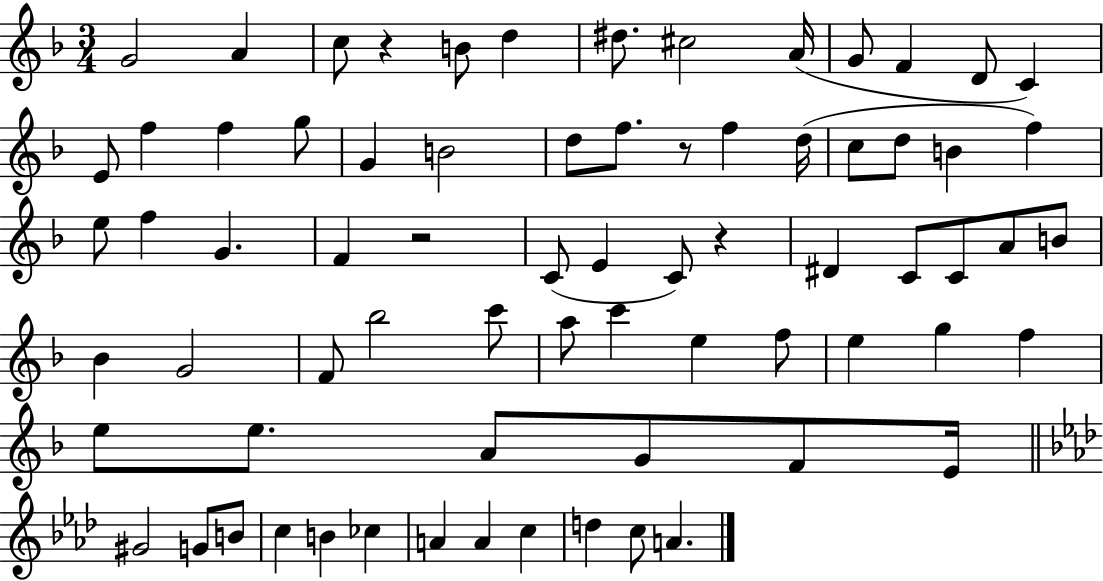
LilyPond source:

{
  \clef treble
  \numericTimeSignature
  \time 3/4
  \key f \major
  g'2 a'4 | c''8 r4 b'8 d''4 | dis''8. cis''2 a'16( | g'8 f'4 d'8 c'4) | \break e'8 f''4 f''4 g''8 | g'4 b'2 | d''8 f''8. r8 f''4 d''16( | c''8 d''8 b'4 f''4) | \break e''8 f''4 g'4. | f'4 r2 | c'8( e'4 c'8) r4 | dis'4 c'8 c'8 a'8 b'8 | \break bes'4 g'2 | f'8 bes''2 c'''8 | a''8 c'''4 e''4 f''8 | e''4 g''4 f''4 | \break e''8 e''8. a'8 g'8 f'8 e'16 | \bar "||" \break \key f \minor gis'2 g'8 b'8 | c''4 b'4 ces''4 | a'4 a'4 c''4 | d''4 c''8 a'4. | \break \bar "|."
}